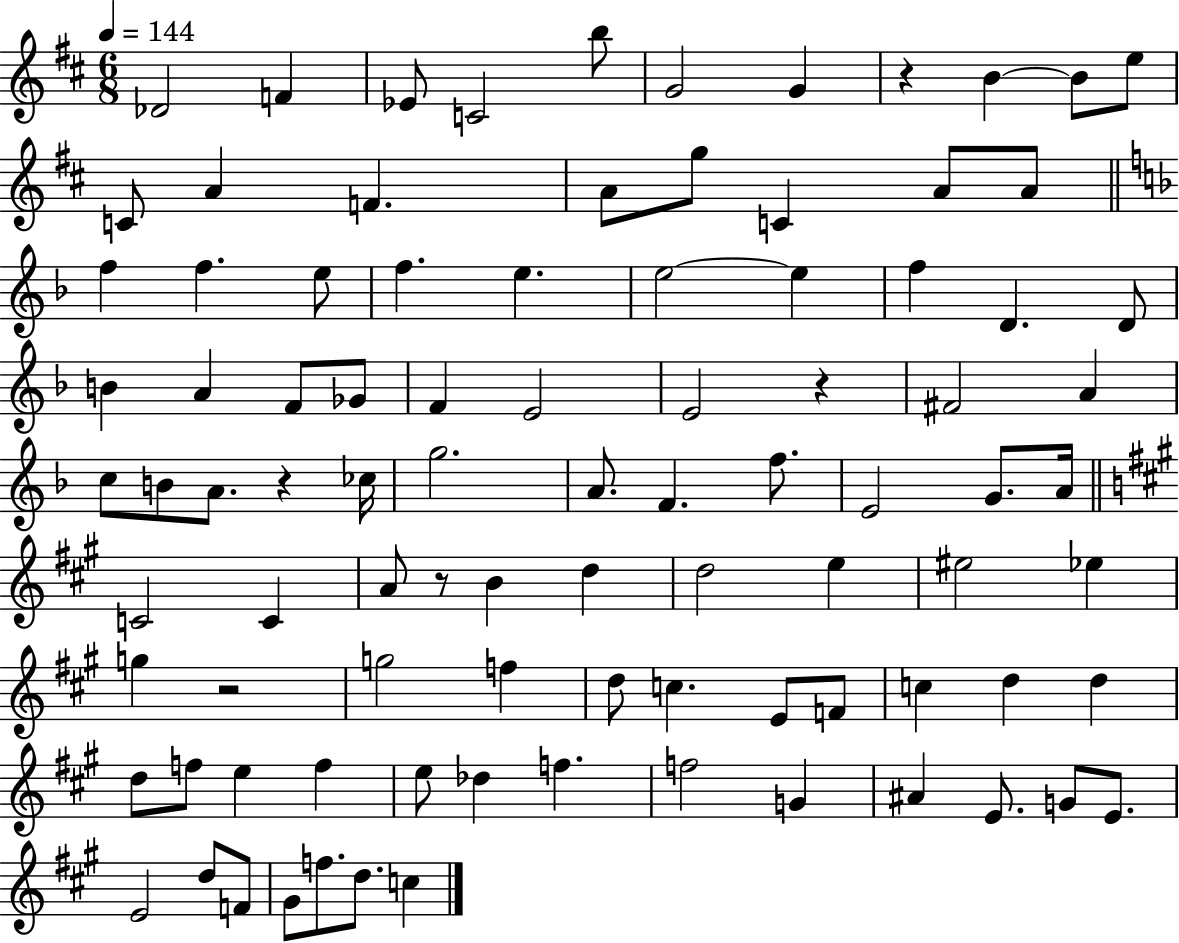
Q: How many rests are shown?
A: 5